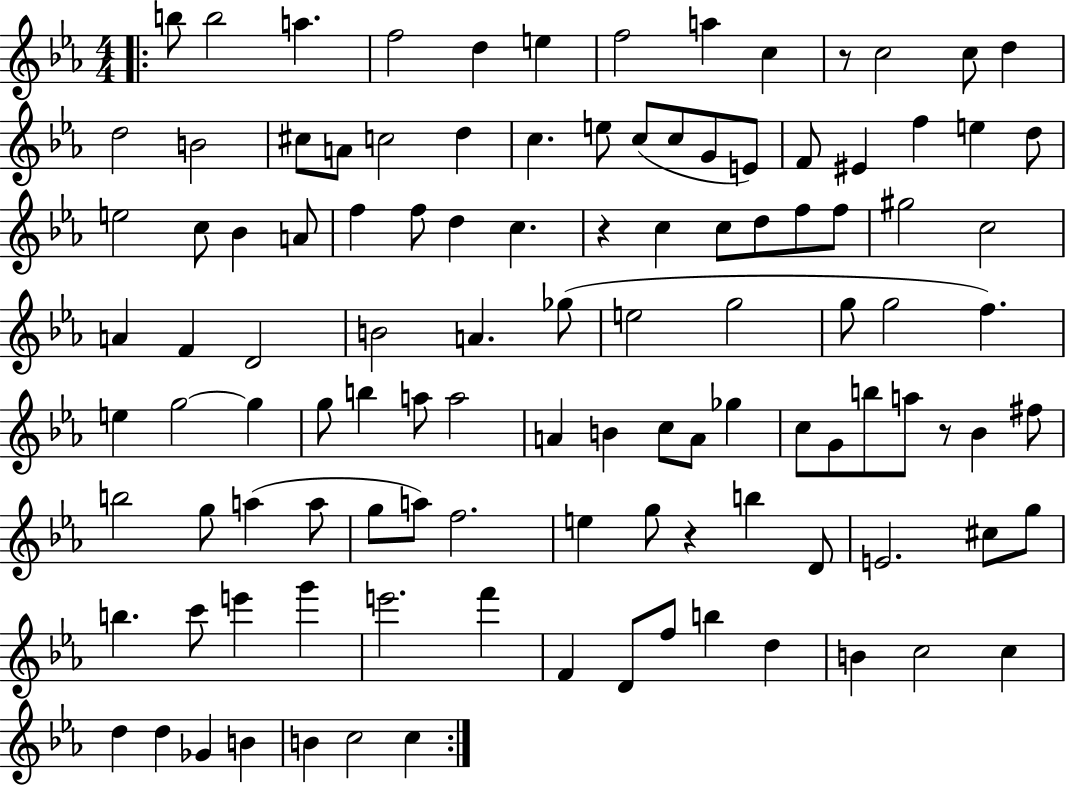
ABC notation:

X:1
T:
M:4/4
L:1/8
K:Eb
|: =b =b4 =a3 | f4 d2 =e2 | f4 =a2 c2 | z c4 c d2 |
d4 =B4 | ^c =A =c4 d2 | c3 =e (c c G =E) | F ^E2 f2 =e2 d |
=e4 c B2 =A | f2 f d2 c3 | z2 c2 c d f f | ^g4 c4 |
=A2 F2 D4 | =B4 =A3 (_g | =e4 g4 | g g4 f3) |
=e2 g4- g2 | g =b2 =a =a4 | =A2 =B2 c =A _g2 | c G =b =a z _B2 ^f |
=b4 g (=a2 =a | g =a) f6 | =e2 g z2 =b2 D | =E6 ^c g |
=b3 c' =e'2 g'2 | =e'6 f'2 | F2 D f =b2 d2 | =B2 c4 c2 |
d2 d2 _G2 =B2 | =B2 c4 c2 :|